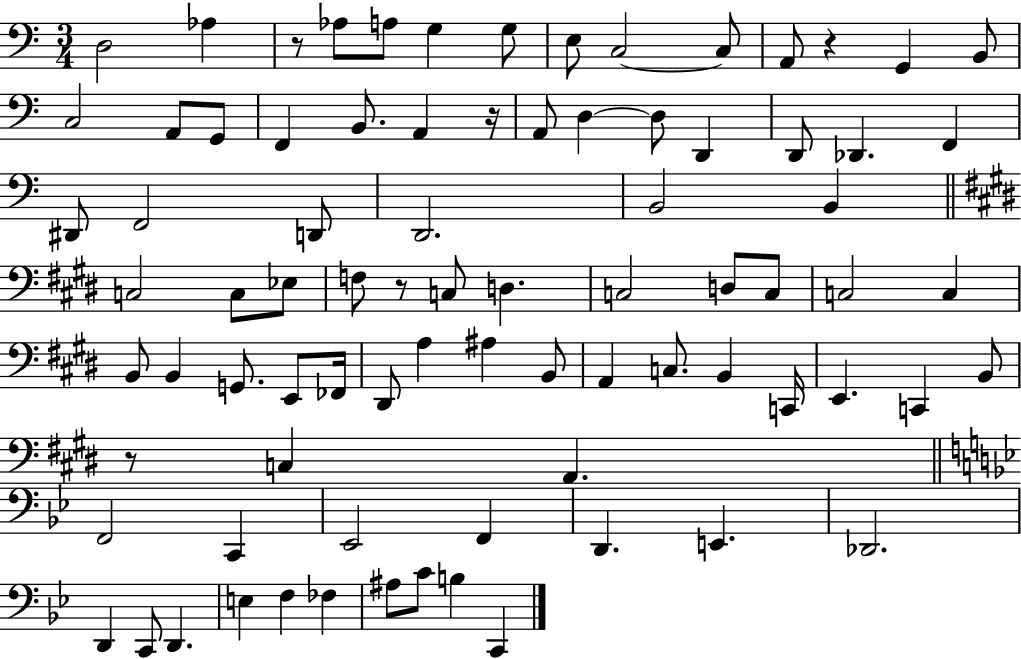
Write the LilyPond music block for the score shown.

{
  \clef bass
  \numericTimeSignature
  \time 3/4
  \key c \major
  d2 aes4 | r8 aes8 a8 g4 g8 | e8 c2~ c8 | a,8 r4 g,4 b,8 | \break c2 a,8 g,8 | f,4 b,8. a,4 r16 | a,8 d4~ d8 d,4 | d,8 des,4. f,4 | \break dis,8 f,2 d,8 | d,2. | b,2 b,4 | \bar "||" \break \key e \major c2 c8 ees8 | f8 r8 c8 d4. | c2 d8 c8 | c2 c4 | \break b,8 b,4 g,8. e,8 fes,16 | dis,8 a4 ais4 b,8 | a,4 c8. b,4 c,16 | e,4. c,4 b,8 | \break r8 c4 a,4. | \bar "||" \break \key g \minor f,2 c,4 | ees,2 f,4 | d,4. e,4. | des,2. | \break d,4 c,8 d,4. | e4 f4 fes4 | ais8 c'8 b4 c,4 | \bar "|."
}